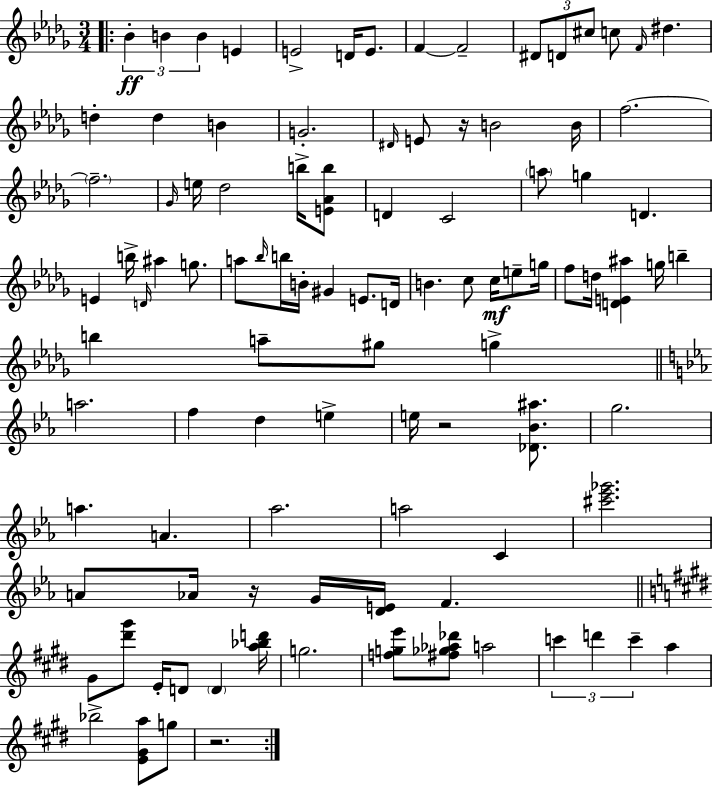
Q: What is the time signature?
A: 3/4